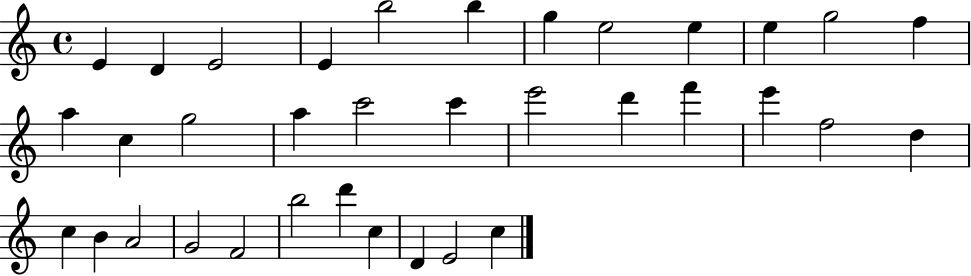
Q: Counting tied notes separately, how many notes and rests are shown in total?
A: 35